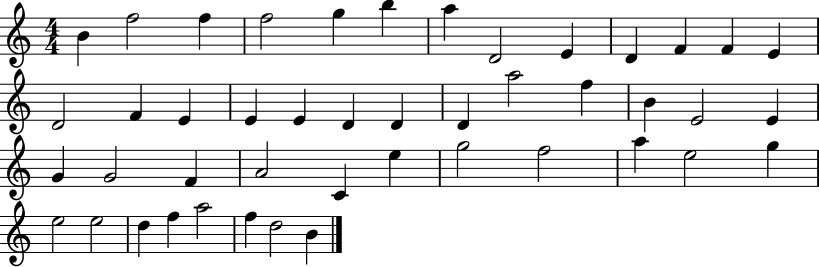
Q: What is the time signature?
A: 4/4